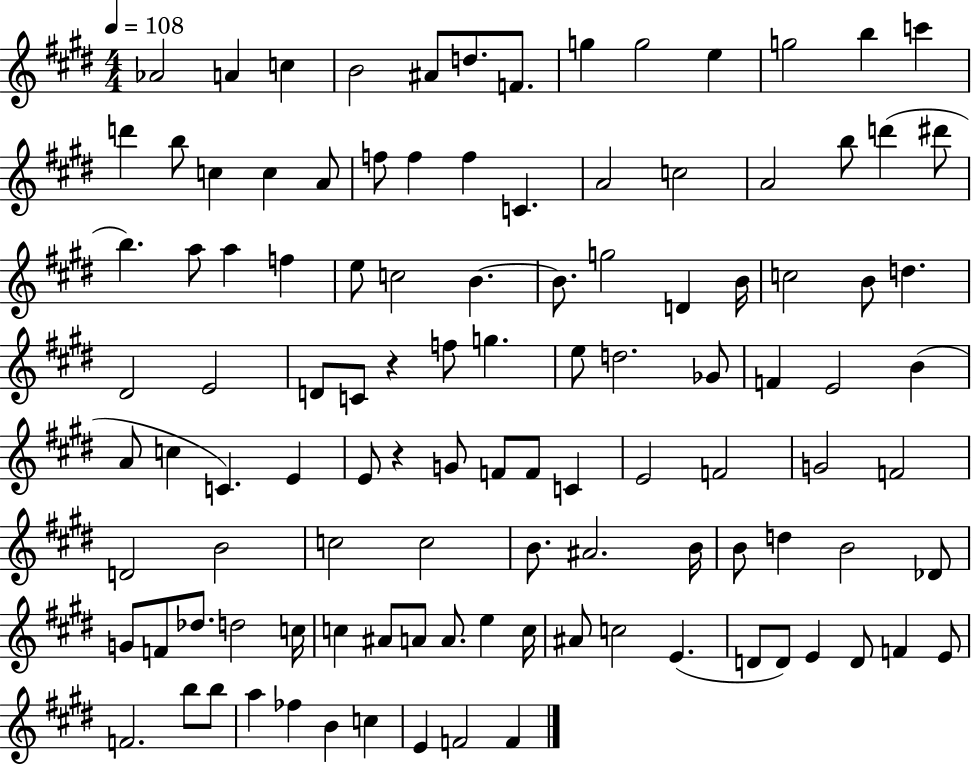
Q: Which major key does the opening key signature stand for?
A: E major